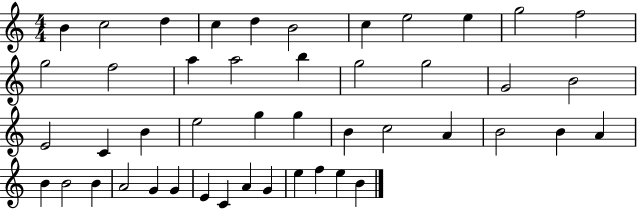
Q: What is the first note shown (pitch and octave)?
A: B4